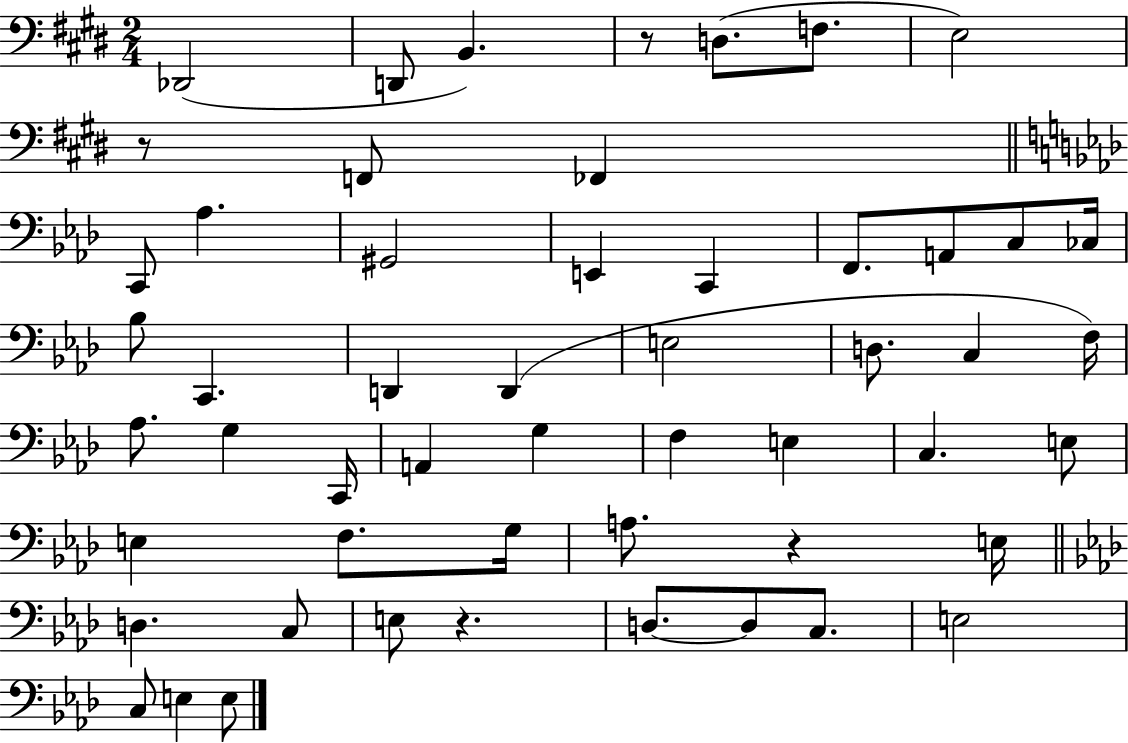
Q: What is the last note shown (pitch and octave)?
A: E3